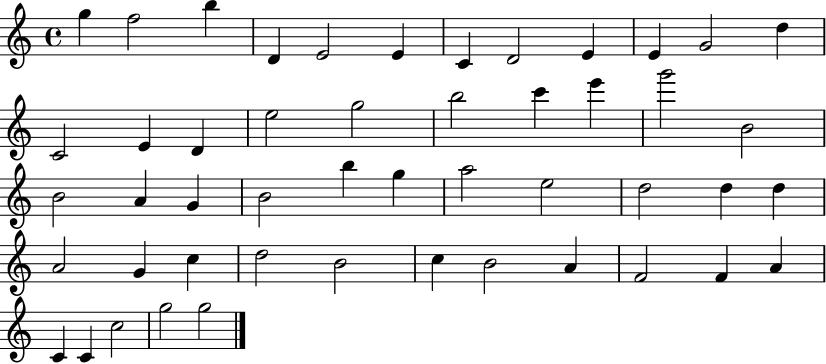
{
  \clef treble
  \time 4/4
  \defaultTimeSignature
  \key c \major
  g''4 f''2 b''4 | d'4 e'2 e'4 | c'4 d'2 e'4 | e'4 g'2 d''4 | \break c'2 e'4 d'4 | e''2 g''2 | b''2 c'''4 e'''4 | g'''2 b'2 | \break b'2 a'4 g'4 | b'2 b''4 g''4 | a''2 e''2 | d''2 d''4 d''4 | \break a'2 g'4 c''4 | d''2 b'2 | c''4 b'2 a'4 | f'2 f'4 a'4 | \break c'4 c'4 c''2 | g''2 g''2 | \bar "|."
}